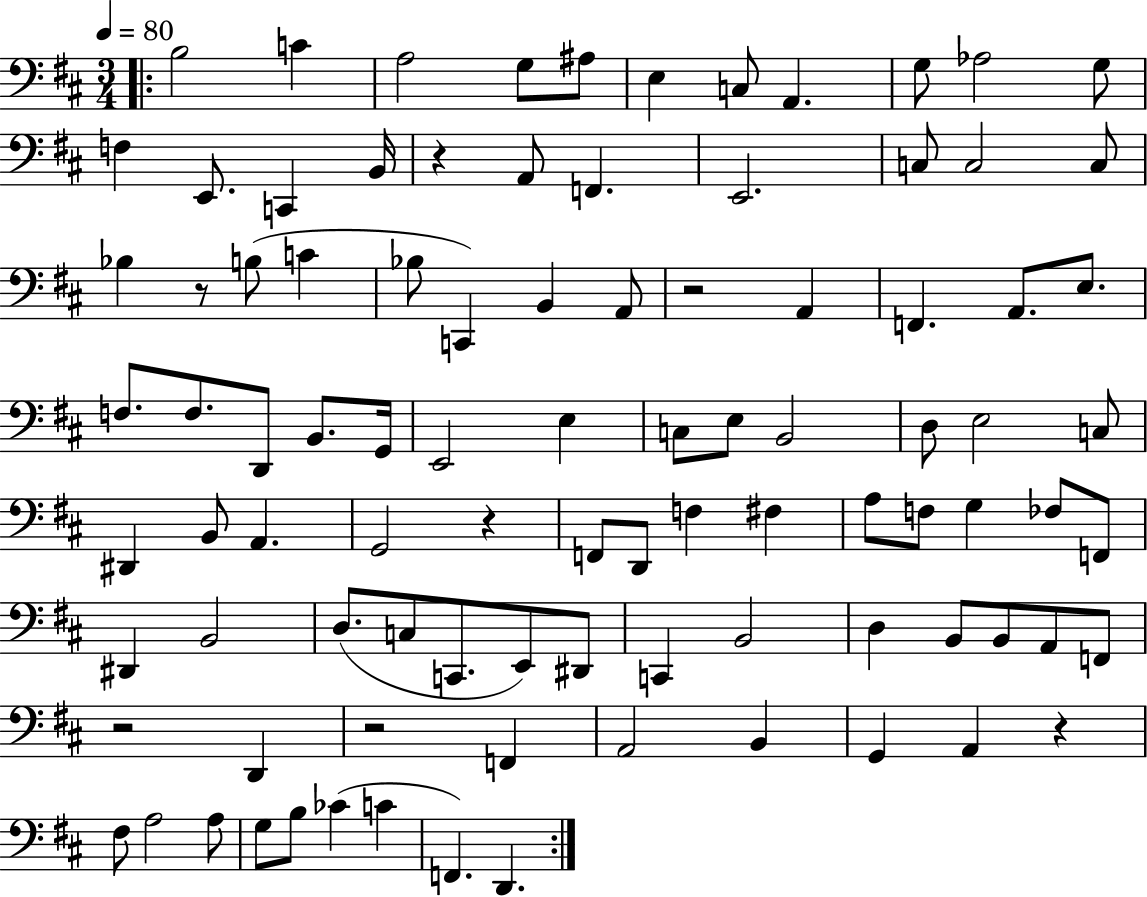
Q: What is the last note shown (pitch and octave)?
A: D2